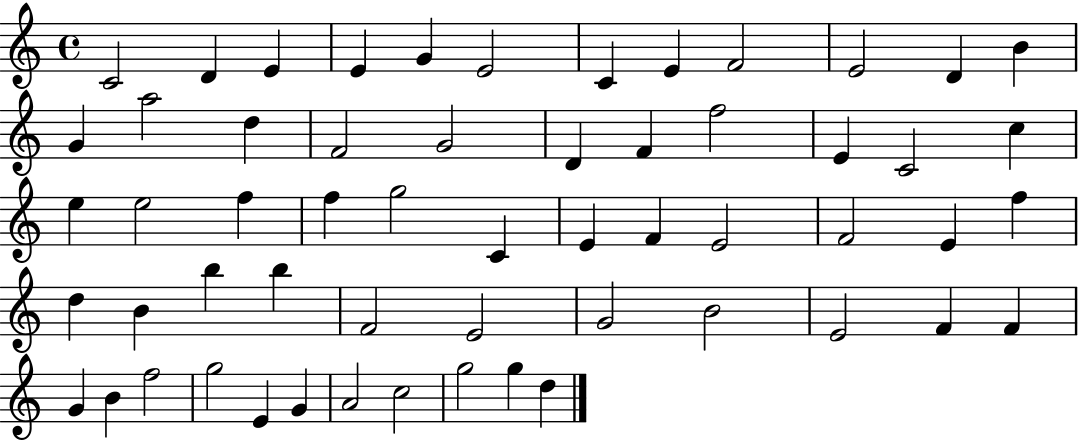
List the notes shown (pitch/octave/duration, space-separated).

C4/h D4/q E4/q E4/q G4/q E4/h C4/q E4/q F4/h E4/h D4/q B4/q G4/q A5/h D5/q F4/h G4/h D4/q F4/q F5/h E4/q C4/h C5/q E5/q E5/h F5/q F5/q G5/h C4/q E4/q F4/q E4/h F4/h E4/q F5/q D5/q B4/q B5/q B5/q F4/h E4/h G4/h B4/h E4/h F4/q F4/q G4/q B4/q F5/h G5/h E4/q G4/q A4/h C5/h G5/h G5/q D5/q